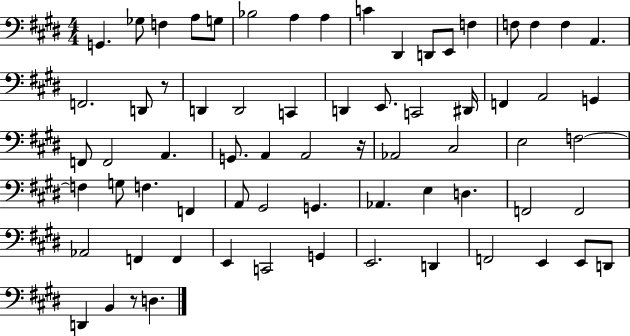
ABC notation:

X:1
T:
M:4/4
L:1/8
K:E clef=bass
=G,,3 _G, =F,2 A, =G, | _B,4 A,2 A,2 | =C2 D,,2 =D,, E,, =F,2 | =F, =F,2 =F,2 A,,3 |
=F,,6 =D,, z | =D,,2 =D,,4 =C,,2 | =D,,2 E,,3/2 =C,,4 ^D,,/2 | =F,,2 A,,4 =G,,2 |
=F,, =F,,4 A,,3 | =G,,3/2 A,,2 A,,4 z/2 | _A,,4 C,4 | E,4 =F,4- |
=F,2 =G, =F,3 =F,,2 | A,, G,,4 =G,,3 | _A,,3 E,2 =D,3 | =F,,4 =F,,4 |
_A,,4 =F,,2 =F,,2 | E,,2 =C,,4 =G,,2 | E,,6 =D,,2 | =F,,4 E,,2 E,, =D,, |
=D,,2 B,,2 z =D,3 |]